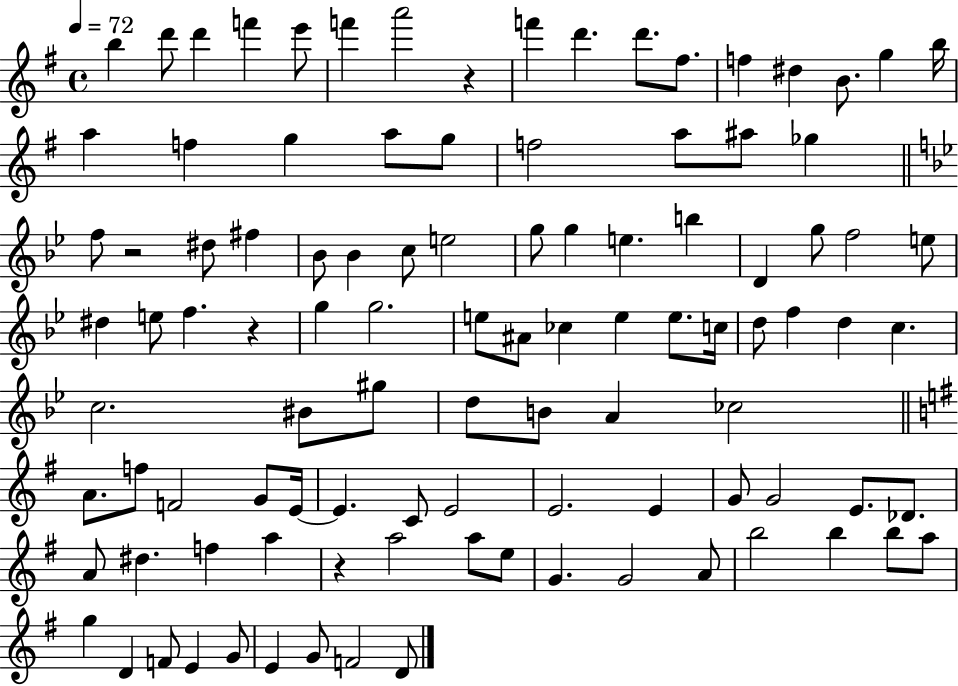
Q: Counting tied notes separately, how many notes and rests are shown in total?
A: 103